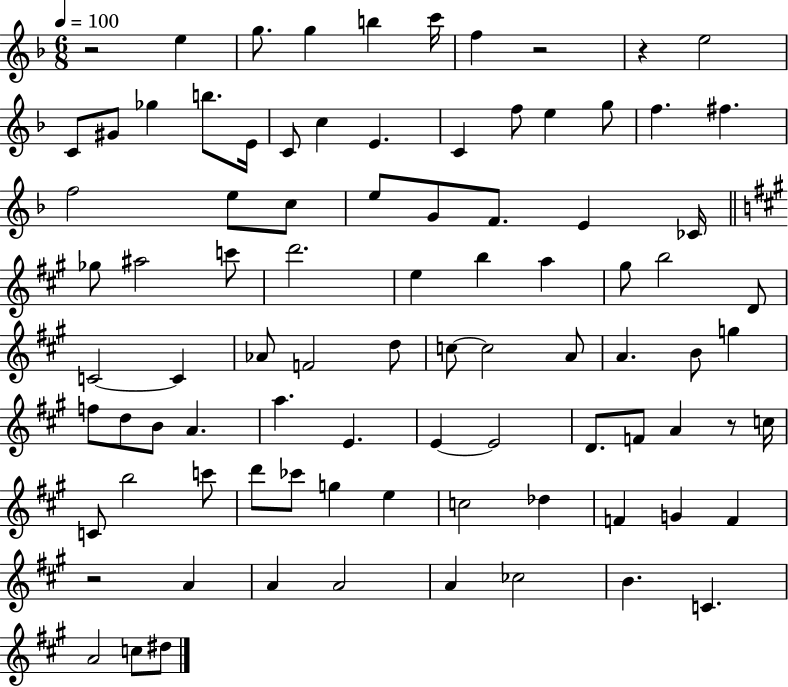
{
  \clef treble
  \numericTimeSignature
  \time 6/8
  \key f \major
  \tempo 4 = 100
  r2 e''4 | g''8. g''4 b''4 c'''16 | f''4 r2 | r4 e''2 | \break c'8 gis'8 ges''4 b''8. e'16 | c'8 c''4 e'4. | c'4 f''8 e''4 g''8 | f''4. fis''4. | \break f''2 e''8 c''8 | e''8 g'8 f'8. e'4 ces'16 | \bar "||" \break \key a \major ges''8 ais''2 c'''8 | d'''2. | e''4 b''4 a''4 | gis''8 b''2 d'8 | \break c'2~ c'4 | aes'8 f'2 d''8 | c''8~ c''2 a'8 | a'4. b'8 g''4 | \break f''8 d''8 b'8 a'4. | a''4. e'4. | e'4~ e'2 | d'8. f'8 a'4 r8 c''16 | \break c'8 b''2 c'''8 | d'''8 ces'''8 g''4 e''4 | c''2 des''4 | f'4 g'4 f'4 | \break r2 a'4 | a'4 a'2 | a'4 ces''2 | b'4. c'4. | \break a'2 c''8 dis''8 | \bar "|."
}